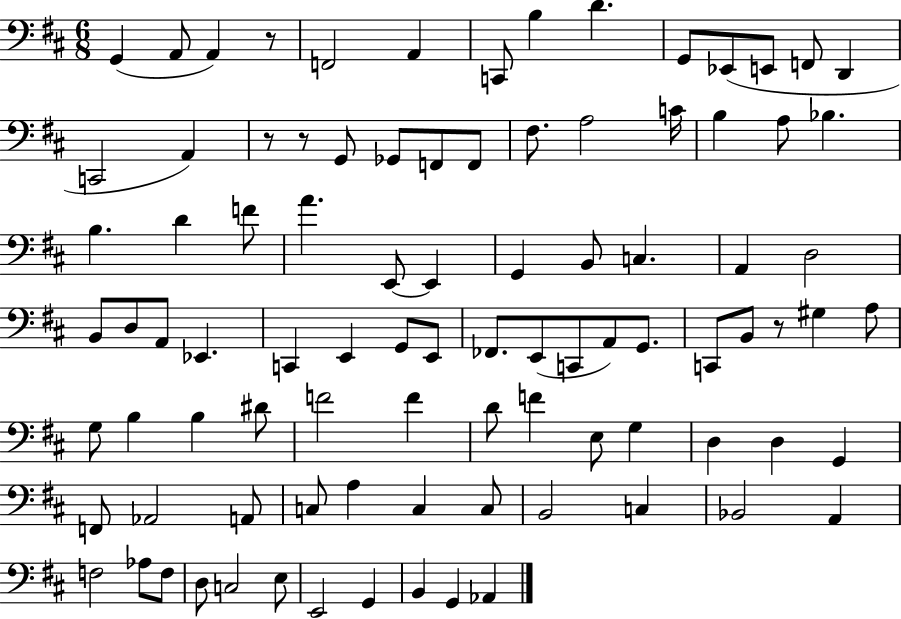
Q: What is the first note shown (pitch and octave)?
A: G2